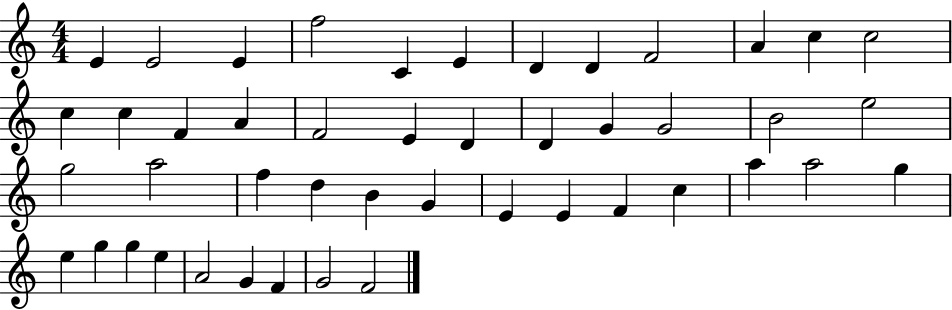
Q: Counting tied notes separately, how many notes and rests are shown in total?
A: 46